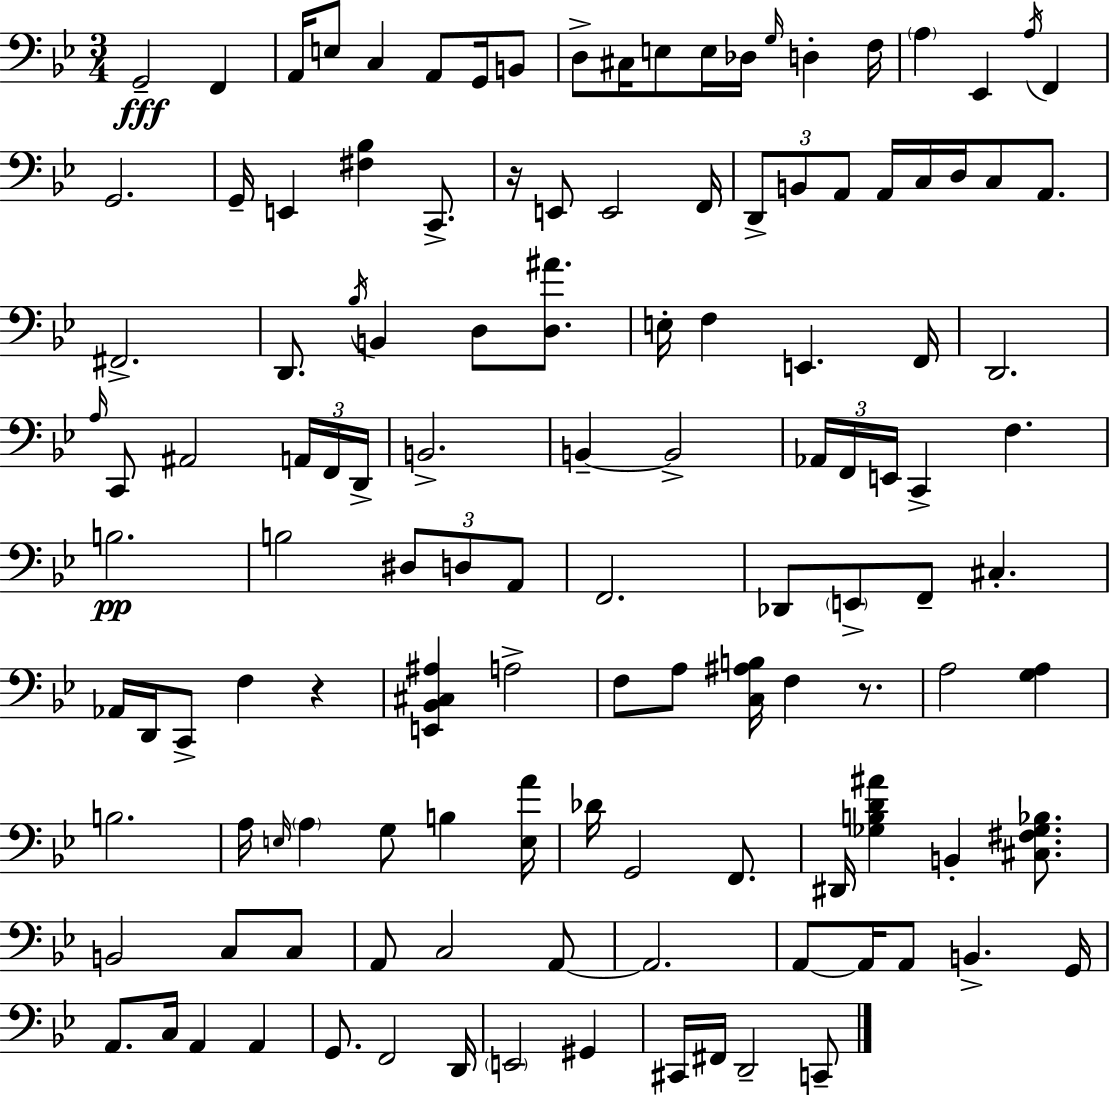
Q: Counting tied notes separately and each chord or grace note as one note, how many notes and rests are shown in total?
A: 125